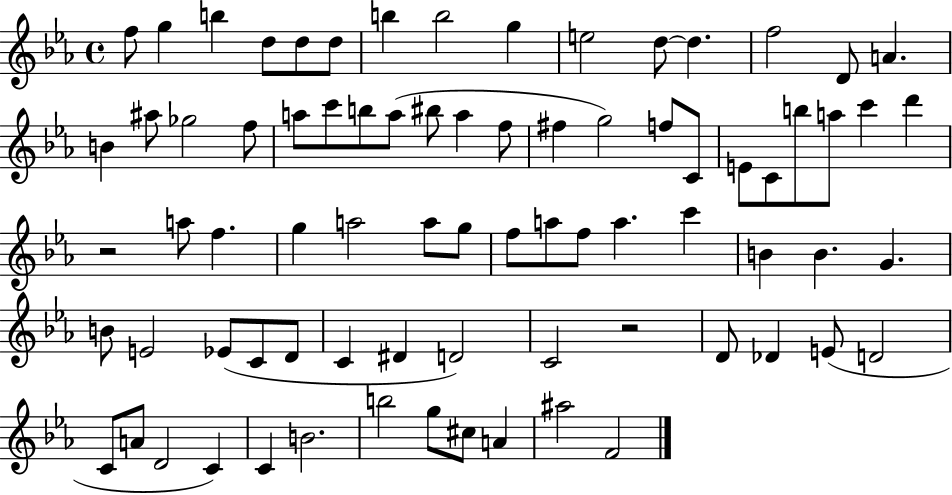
X:1
T:
M:C
L:1/8
K:Eb
f g2 =b2 d d d | =b2 =b4 g2 | =e4 d- d3 | f4 D =A3 |
=B2 ^a _g4 f | =a c' =b (=a ^b =a2 f | ^f2 g4) =f C | =E C =b =a c'2 d'2 |
z4 =a f3 | g2 =a4 =a g | f =a f =a3 c'2 | =B2 =B3 G3 |
=B =E4 (_E C D | C2 ^D2 =D4) | C4 z4 | D _D2 (=E =D4 |
C =A D4 C2) | C2 =B6 | =b4 g ^c =A2 | ^a4 F4 |]